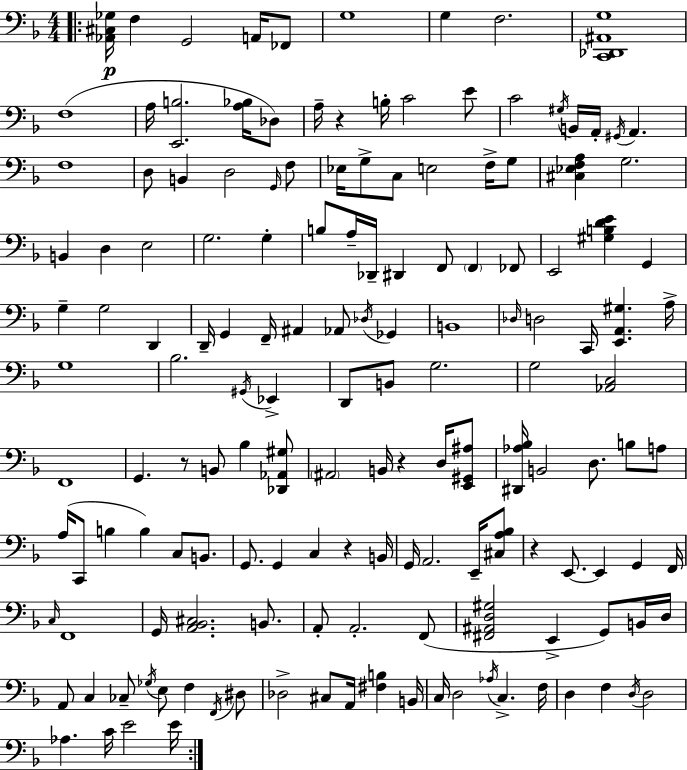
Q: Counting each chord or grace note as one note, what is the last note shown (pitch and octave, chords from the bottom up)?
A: E4